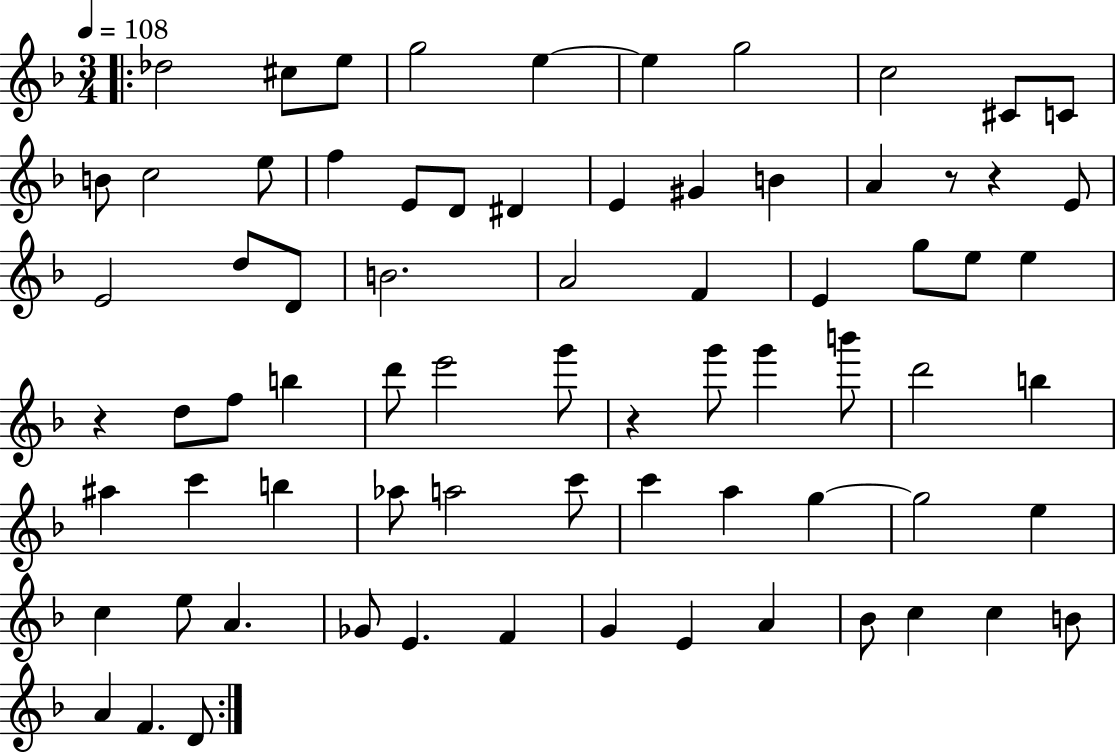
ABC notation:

X:1
T:
M:3/4
L:1/8
Q:1/4=108
K:F
|: _d4 ^c e | g4 e2- | e2 g4 | c4 ^C =C |
=B c4 e | f2 E D ^D2 | E2 ^G2 =B2 | A2 z z2 E |
E4 d D | =B6 | A4 F2 | E2 g e e2 |
z2 d f =b2 | d' e'4 g' | z2 g' g'2 =b' | d'4 =b2 |
^a2 c'2 =b2 | _a =a4 c' | c'2 a2 g2- | g4 e2 |
c2 e A3 | _G E3 F2 | G2 E2 A2 | B c2 c2 =B |
A2 F3 D :|